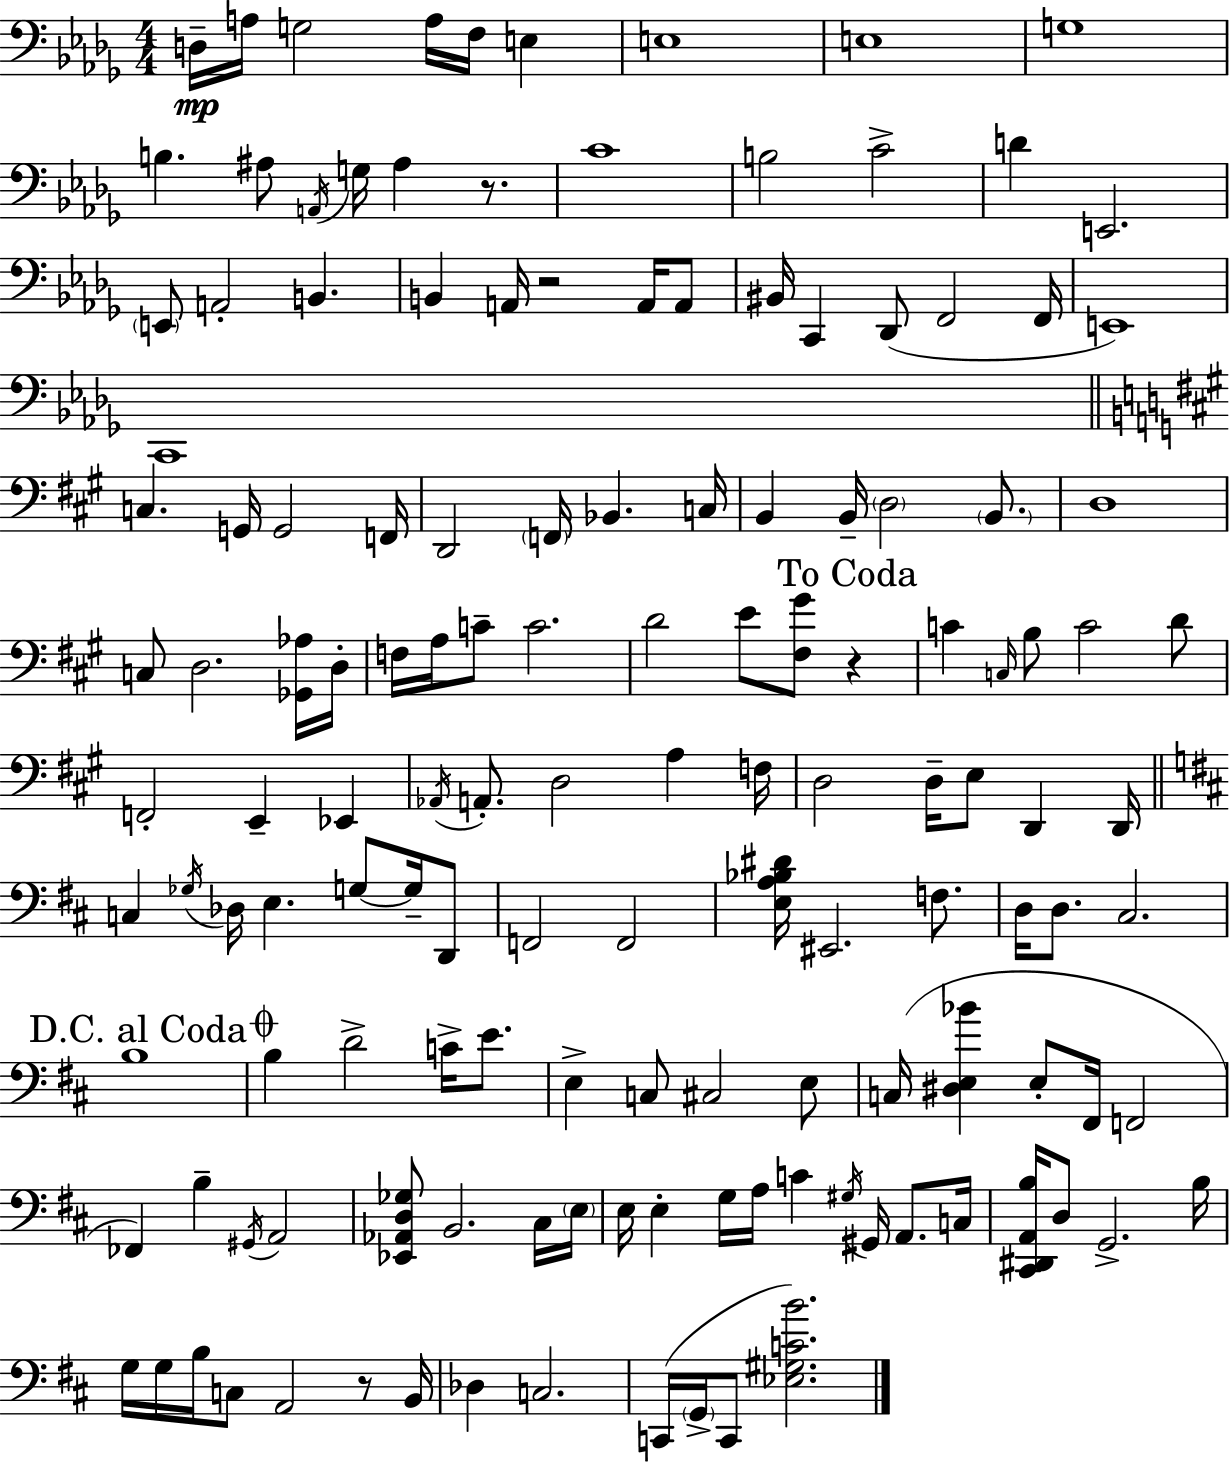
X:1
T:
M:4/4
L:1/8
K:Bbm clef=bass
!mp!!tenuto!=D,/2 =A,/2 =G,4 =A,/2 F,/2 =E,2 | =E,8 | =E,8 | =G,8 |
=B,3 ^A, {/=A,,/2} =G,/2 ^A,2 z3/2 | C8 | =B,4 !accent!C4 | =D2 =E,,6 |
=E,, .=A,,4 =B,,3 | =B,,2 =A,,/2 z4 =A,,/2 =A,, | ^B,,/2 C,,2 (D,, F,,4 F,,/2 | =E,,8) |
C,,8 ||
K:A clef=bass
=C,3 =G,,/2 =G,,4 =F,,/2 | D,,4 =F,,/2 _B,,3 =C,/2 | B,,2 !tenuto!B,,/2 D,4 B,,3/2 | D,8 |
=C, D,6 [_G,,_A,]/2 .D,/2 | =F,/2 A,/2 !tenuto!=C =C6 | D4 E [F,G] z2 "^To Coda"| =C2 {=C,/2} B, =C4 D |
.=F,,4 !tenuto!E,,2 _E,,2 | {/_A,,/2} .=A,,3/2 D,4 =A,2 =F,/2 | D,4 !tenuto!D,/2 E, D,,2 D,,/2 ||
K:D clef=bass
=C,2 {/_G,/2} _D,/2 E,3 =G,- !tenuto!=G,/2 =D,, | =F,,4 =F,,4 | [E,A,_B,^D]/2 ^E,,6 =F,3/2 | D,/2 D,3/2 C,6 |
B,8 "^D.C. al Coda"| !coda!B,2 !accent!D4 !accent!=C/2 E3/2 | !accent!E,2 =C, ^C,4 E, | (=C,/2 [^D,E,_B]2 .E, F,,/2 =F,,4 |
_F,,2) !tenuto!B,2 {/^G,,/2} A,,4 | [_E,,_A,,D,_G,] B,,6 C,/2 =E,/2 | E,/2 .E,2 G,/2 A,/2 =C2 {/^G,/2} ^G,,/2 A,,3/2 =C,/2 | [C,,^D,,A,,B,]/2 =D, !accent!G,,6 B,/2 |
G,/2 G,/2 B,/2 =C, A,,4 z B,,/2 | _D,2 =C,6 | (=C,,/2 !accent!G,,/2 =C,, [_E,^G,=CB]6) |]